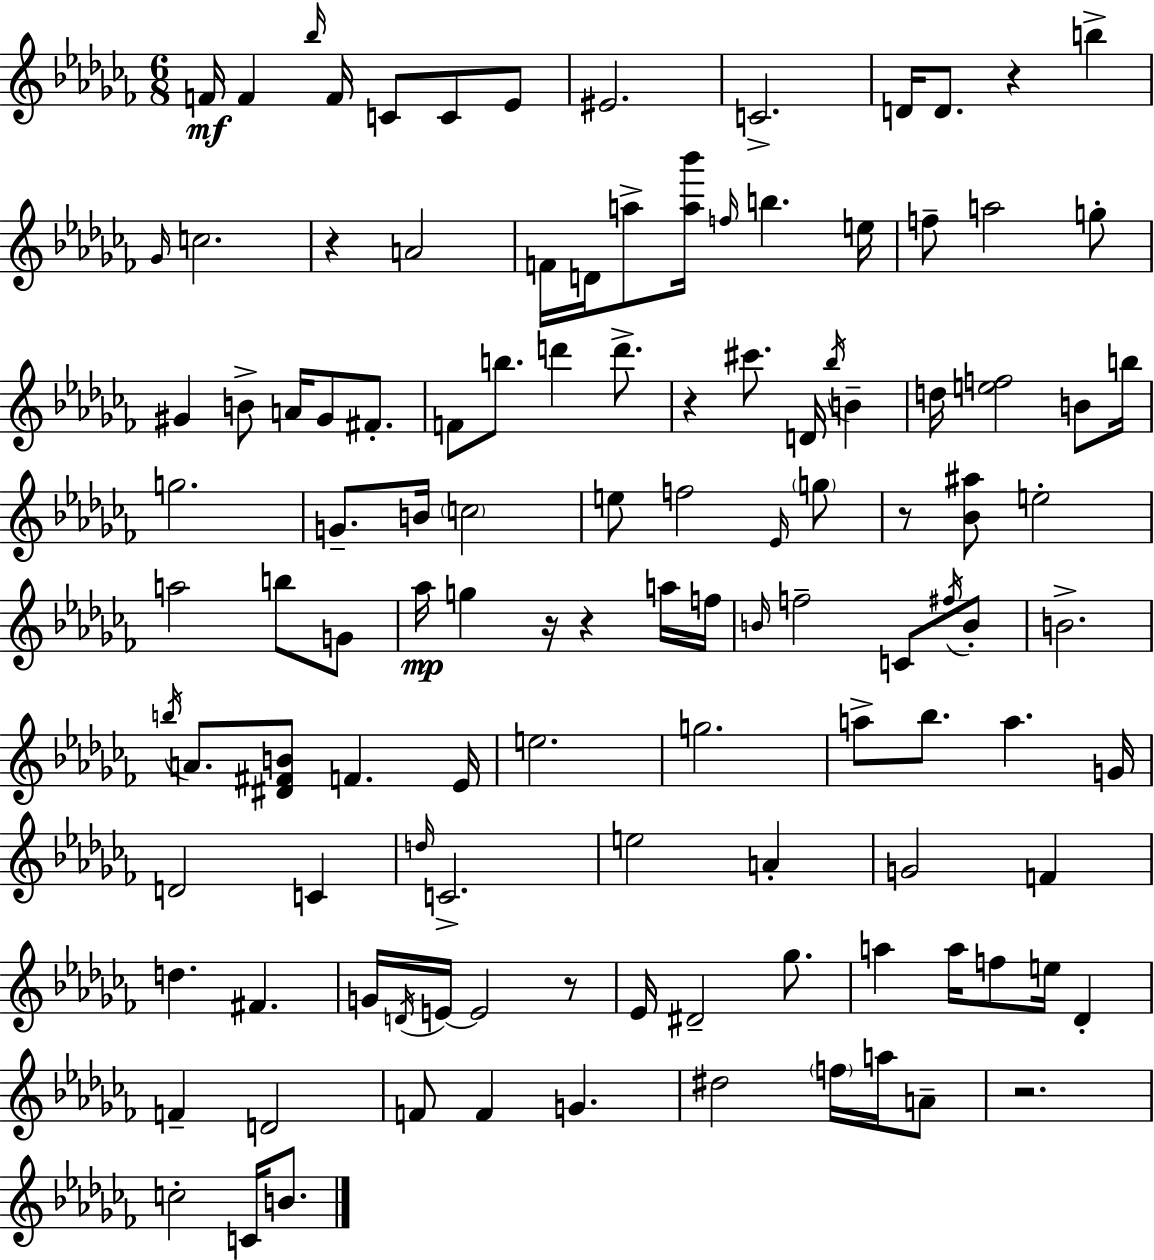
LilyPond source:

{
  \clef treble
  \numericTimeSignature
  \time 6/8
  \key aes \minor
  f'16\mf f'4 \grace { bes''16 } f'16 c'8 c'8 ees'8 | eis'2. | c'2.-> | d'16 d'8. r4 b''4-> | \break \grace { ges'16 } c''2. | r4 a'2 | f'16 d'16 a''8-> <a'' bes'''>16 \grace { f''16 } b''4. e''16 | f''8-- a''2 g''8-. | \break gis'4 b'8-> a'16 gis'8 fis'8.-. | f'8 b''8. d'''4 d'''8.-> | r4 cis'''8. d'16 \acciaccatura { bes''16 } b'4-- | d''16 <e'' f''>2 b'8 b''16 | \break g''2. | g'8.-- b'16 \parenthesize c''2 | e''8 f''2 \grace { ees'16 } \parenthesize g''8 | r8 <bes' ais''>8 e''2-. | \break a''2 b''8 g'8 | aes''16\mp g''4 r16 r4 a''16 f''16 | \grace { b'16 } f''2-- c'8 \acciaccatura { fis''16 } b'8-. | b'2.-> | \break \acciaccatura { b''16 } a'8. <dis' fis' b'>8 f'4. ees'16 | e''2. | g''2. | a''8-> bes''8. a''4. g'16 | \break d'2 c'4 | \grace { d''16 } c'2.-> | e''2 a'4-. | g'2 f'4 | \break d''4. fis'4. | g'16 \acciaccatura { d'16 } e'16~ e'2 r8 | ees'16 dis'2-- ges''8. | a''4 a''16 f''8 e''16 des'4-. | \break f'4-- d'2 | f'8 f'4 g'4. | dis''2 \parenthesize f''16 a''16 a'8-- | r2. | \break c''2-. c'16 b'8. | \bar "|."
}